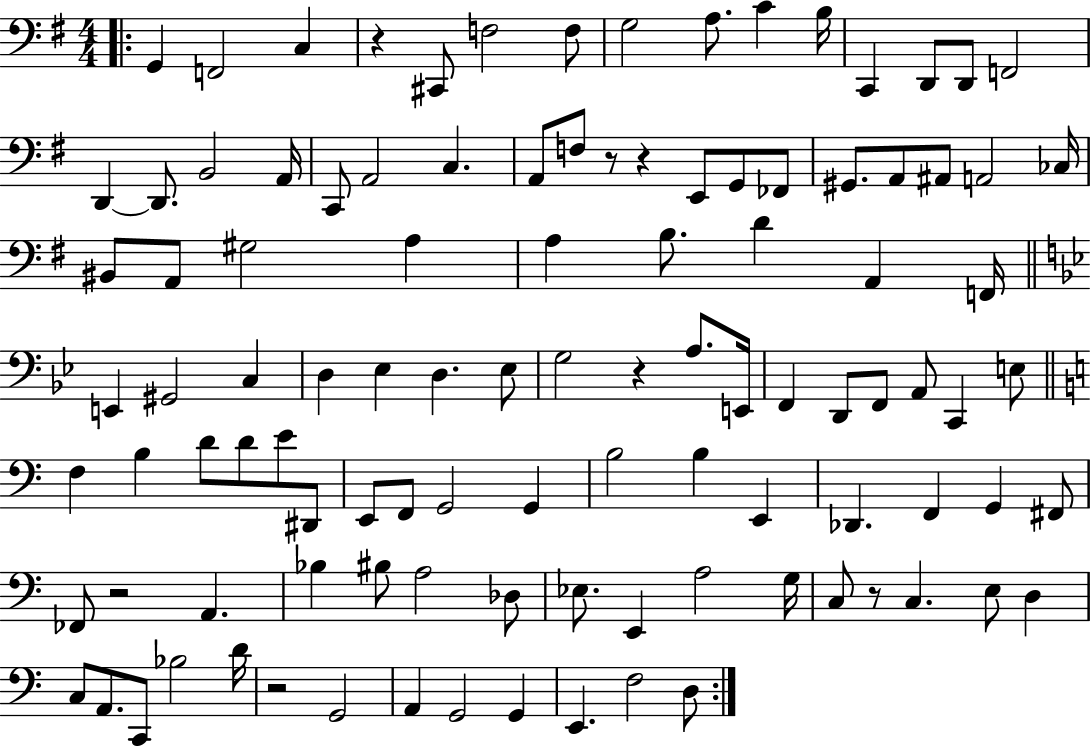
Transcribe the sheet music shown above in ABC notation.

X:1
T:
M:4/4
L:1/8
K:G clef=bass
|: G,,2 =F,,4 C,2 | z2 ^C,, =F,4 =F, | G,4 A,3/2 C2 B,/2 | C,,2 D,, D,, =F,,4 |
D,,2- D,,3/2 B,,4 A,,/2 | C,, A,,4 C,3 | A,, =F, z z2 E,, G,, _F,, | ^G,,3/2 A,, ^A,, =A,,4 _C,/2 |
^B,, A,, ^G,4 A,2 | A,2 B,3/2 D2 A,,2 =F,,/2 ||
K:Bb clef=bass
=E,,2 ^G,,4 C,2 | D,2 E,2 D,3 E, | G,4 z2 A,3/2 =E,,/2 | F,,2 D,, F,, A,, C,,2 =E, ||
K:C clef=bass
F,2 B,2 D D E ^D,, | E,, F,, G,,4 G,,2 | B,4 B,2 E,,2 | _D,,3 F,,2 G,,2 ^F,, |
_F,, z4 A,,3 | _B,2 ^B, A,4 _D, | _E,3/2 =E,,2 A,4 G,/2 | C, z C,3 E, D,2 |
C, A,,3/2 C,, _B,4 D/2 | z4 G,,4 | A,,2 G,,4 G,,2 | E,,3 F,4 D, :|